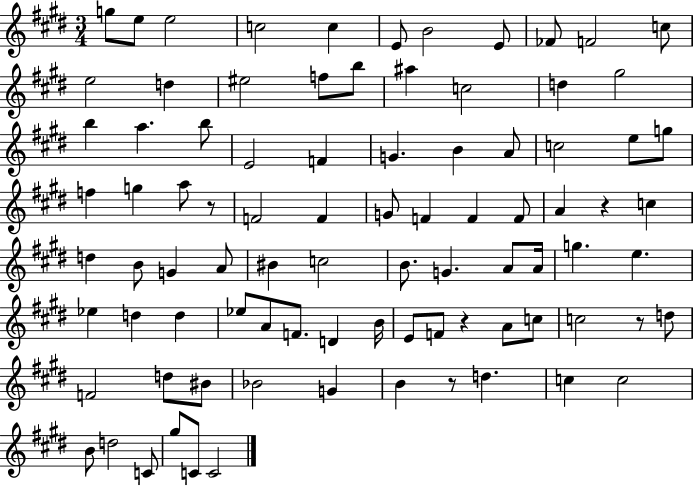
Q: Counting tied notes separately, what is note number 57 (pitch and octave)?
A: D5